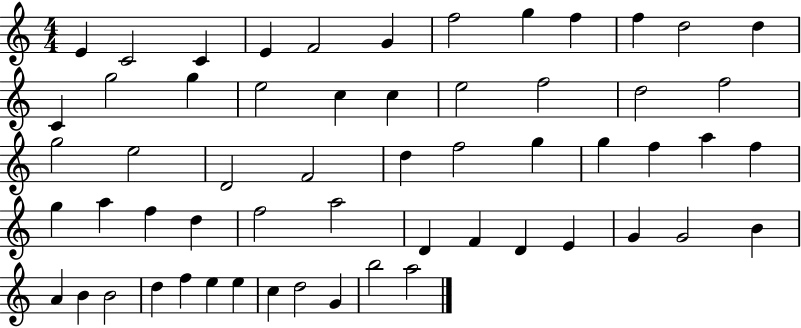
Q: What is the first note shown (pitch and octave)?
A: E4